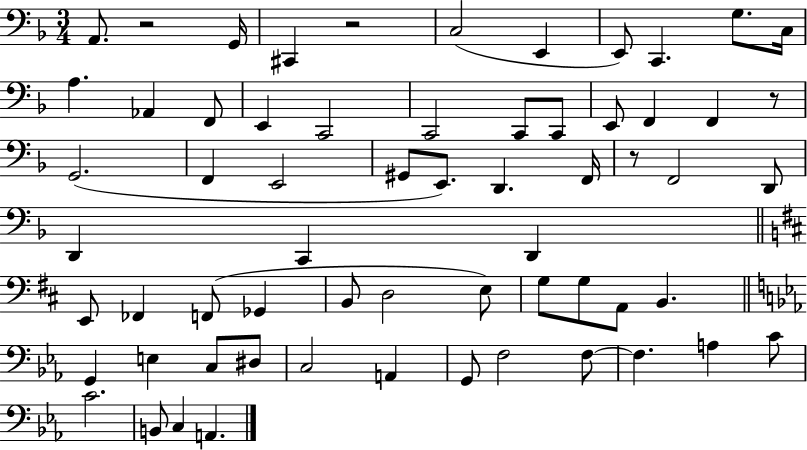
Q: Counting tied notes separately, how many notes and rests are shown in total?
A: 63